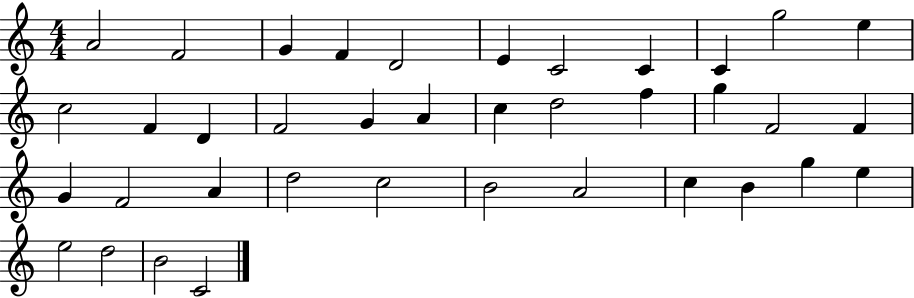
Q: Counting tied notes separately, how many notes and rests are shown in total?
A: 38